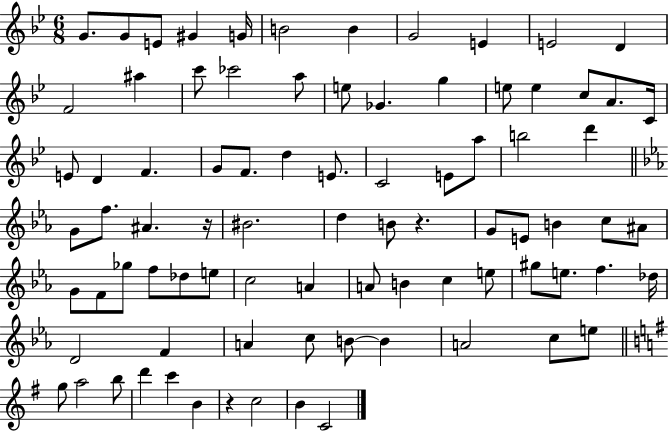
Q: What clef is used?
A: treble